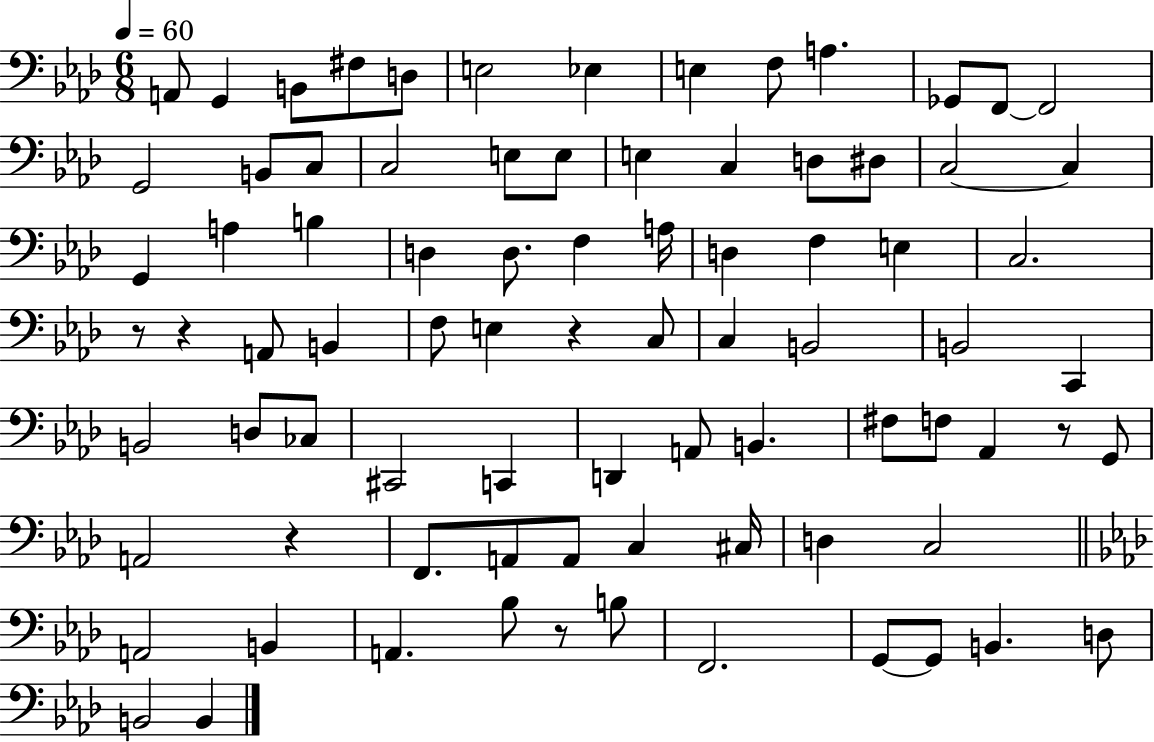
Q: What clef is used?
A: bass